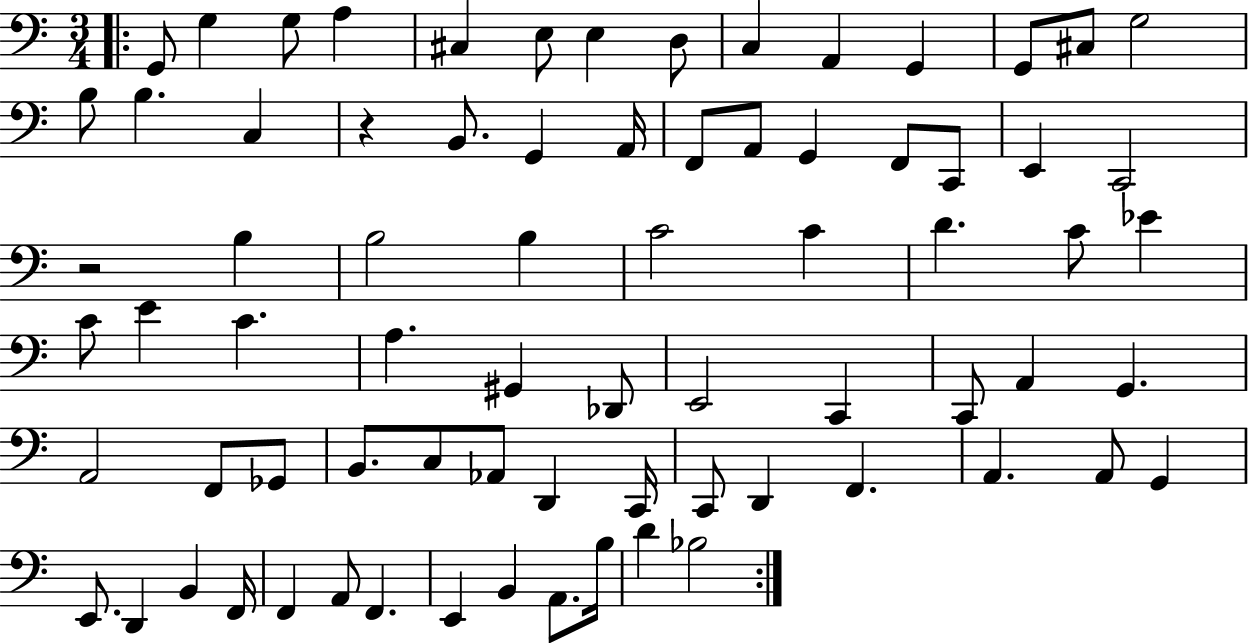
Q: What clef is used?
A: bass